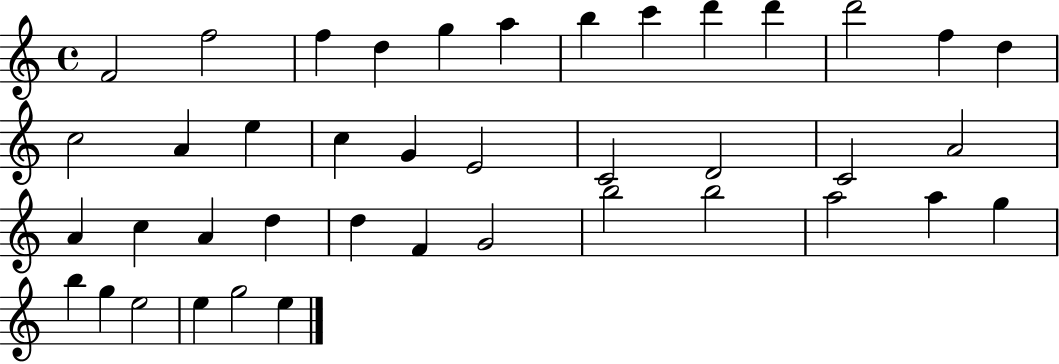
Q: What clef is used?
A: treble